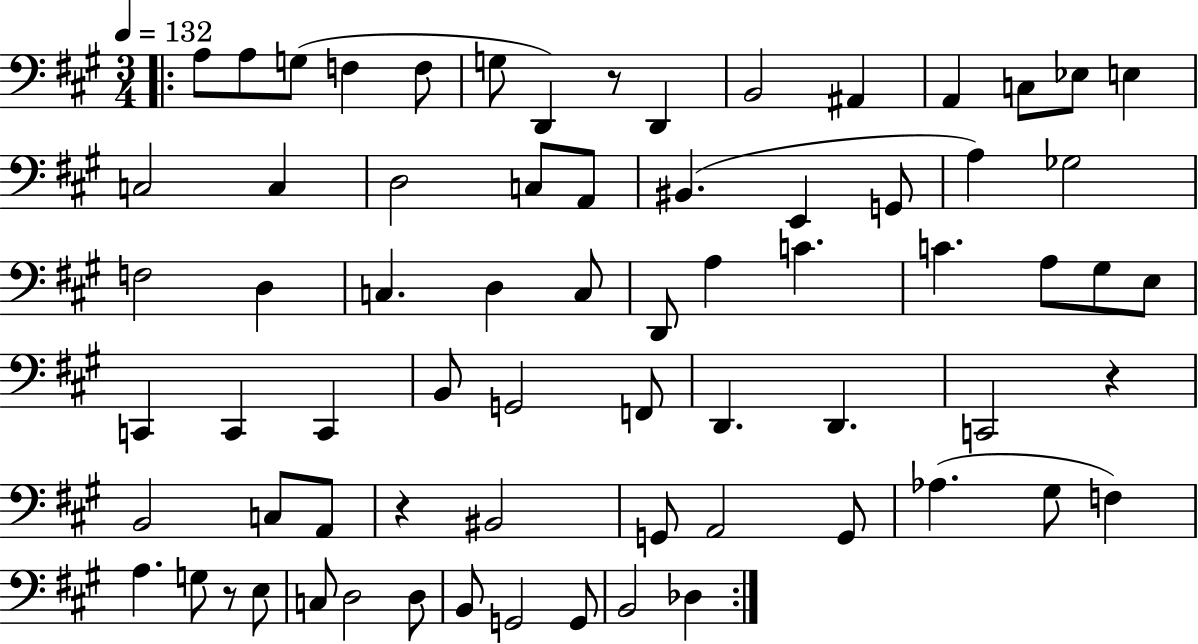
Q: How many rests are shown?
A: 4